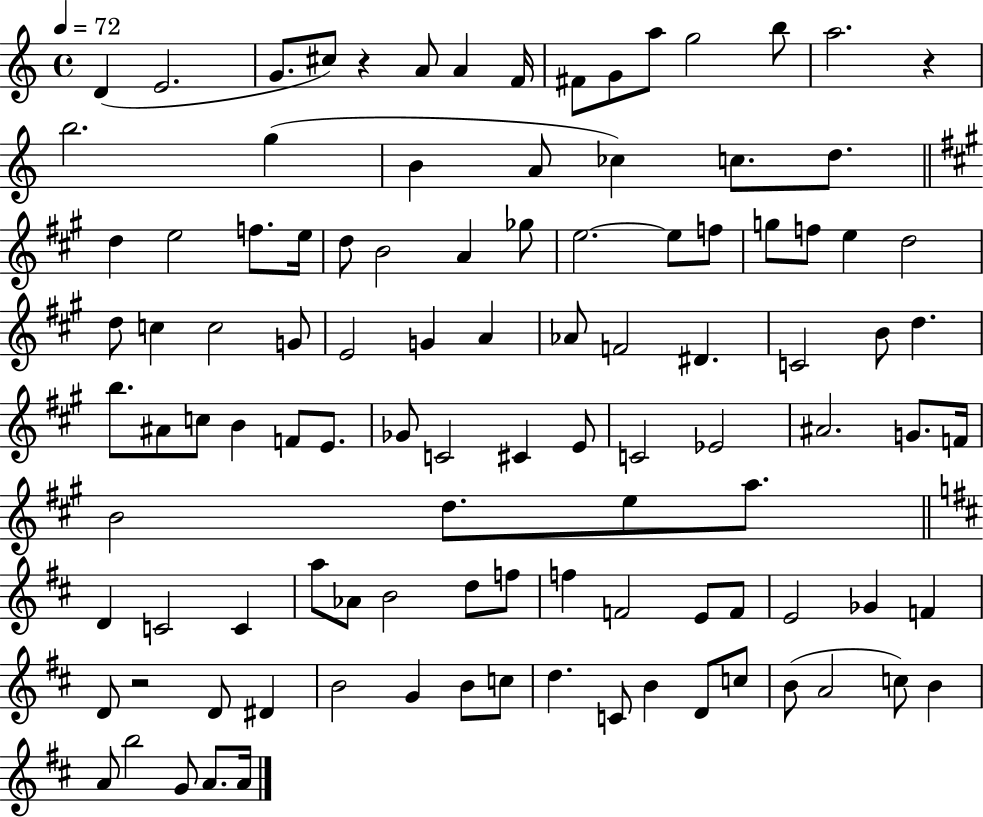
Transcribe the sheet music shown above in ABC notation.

X:1
T:
M:C
L:1/8
Q:1/4=72
K:C
(D2 E6 | G3/2 ^c) z2 A A2 F/2 | ^F G a g4 b | a6 z2 |
b6 (g2 | B2 A _c2) =c3/2 d3/2 ||
K:A
d2 e4 =f3/2 e/2 | d B4 A2 _g | e6- e =f | =g =f e2 d4 |
d =c2 =c4 =G | E4 =G2 A2 | _A =F4 ^D3 | =C4 B d3 |
b3/2 ^A =c B2 =F E3/2 | _G =C4 ^C2 E | =C4 _E4 | ^A6 =G3/2 =F/2 |
B4 d3/2 e a3/2 ||
K:D
D2 =C4 =C2 | a _A B4 d =f | =f2 =F4 E =F | E4 _G2 =F2 |
D z4 D ^D2 | B4 G2 B =c | d3 =C B2 D =c | (B A4 =c) B2 |
A b4 G A3/2 A/2 |]